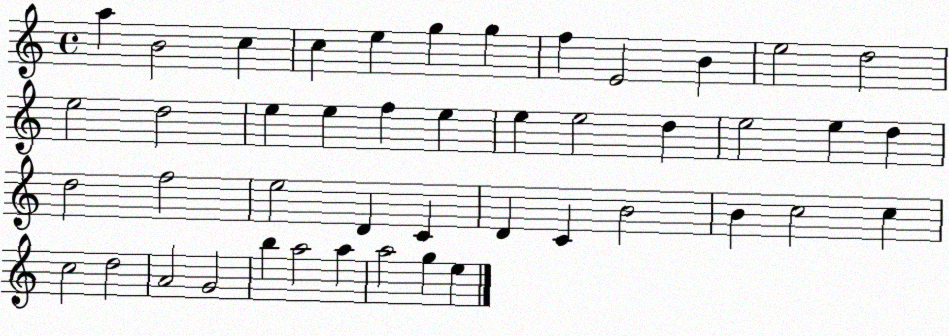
X:1
T:
M:C
L:1/8
K:C
a2 B4 c2 | c2 e2 g2 g2 | f2 E4 B2 | e4 d4 |
e4 d4 | e2 e2 f2 e2 | e2 e4 d2 | e4 e2 d2 |
d4 f4 | e4 D2 C2 | D2 C2 B4 | B2 c4 c2 |
c4 d4 | A4 G4 | b2 a4 a2 | a4 g2 e2 |]